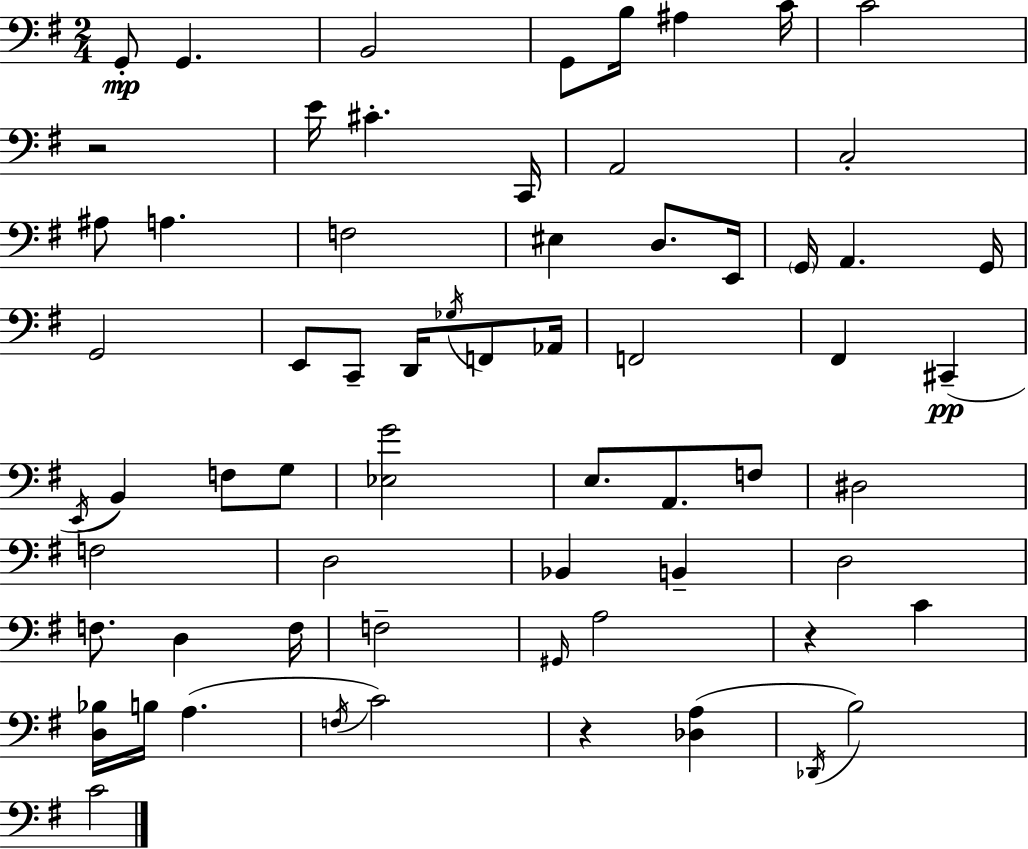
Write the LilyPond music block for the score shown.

{
  \clef bass
  \numericTimeSignature
  \time 2/4
  \key e \minor
  g,8-.\mp g,4. | b,2 | g,8 b16 ais4 c'16 | c'2 | \break r2 | e'16 cis'4.-. c,16 | a,2 | c2-. | \break ais8 a4. | f2 | eis4 d8. e,16 | \parenthesize g,16 a,4. g,16 | \break g,2 | e,8 c,8-- d,16 \acciaccatura { ges16 } f,8 aes,16 | f,2 | fis,4 cis,4--(\pp | \break \acciaccatura { e,16 } b,4) f8 g8 | <ees g'>2 | e8. a,8. f8 | dis2 | \break f2 | d2 | bes,4 b,4-- | d2 | \break f8. d4 f16 | f2-- | \grace { gis,16 } a2 | r4 c'4 | \break <d bes>16 b16 a4.( | \acciaccatura { f16 } c'2) | r4 <des a>4( | \acciaccatura { des,16 } b2) | \break c'2 | \bar "|."
}